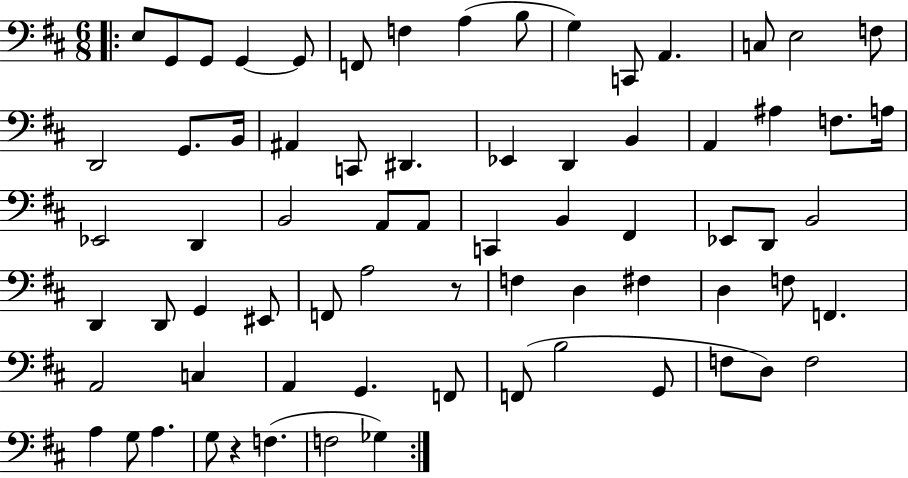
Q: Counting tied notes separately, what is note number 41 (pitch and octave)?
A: D2